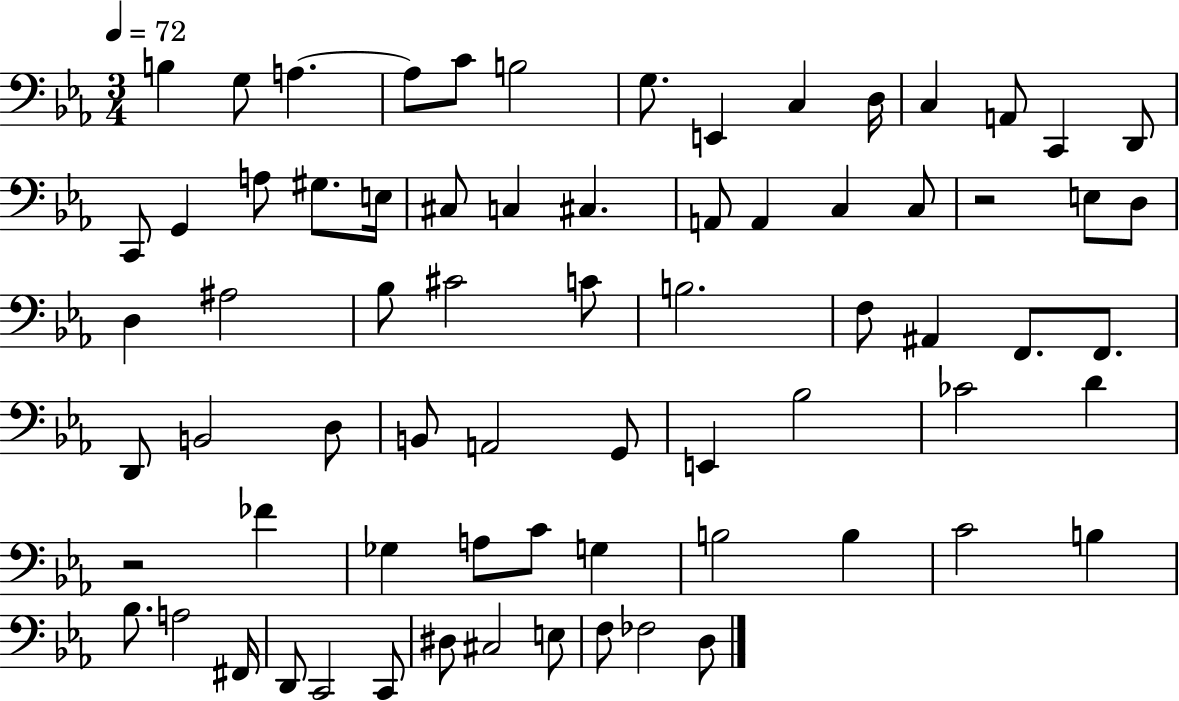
X:1
T:
M:3/4
L:1/8
Q:1/4=72
K:Eb clef=bass
=B,2 G, =A,3- | =A, C =B,4 | G,3/2 =E,,2 C,2 D,/2 | C,2 =A,, C,,2 D,, |
C,, G,,2 =A, ^G,3/2 =E,/2 | ^C, =C,2 ^C,3 | =A,, =A,,2 C,2 C, | z4 =E, D, |
D,2 ^A,4 | B, ^C4 =C | =B,6 | F, ^A,,2 F,,3/2 F,,3/2 |
D,, =B,,4 D, | =B,, =A,,4 G,, | =E,,2 B,4 | _C4 D2 |
z4 _F2 | _G,2 =A, C =G,2 | =B,4 =B,2 | C4 =B,2 |
B,3/2 =A,4 ^F,,/2 | D,, C,,4 C,, | ^D, ^C,4 =E, | F, _F,4 D, |]